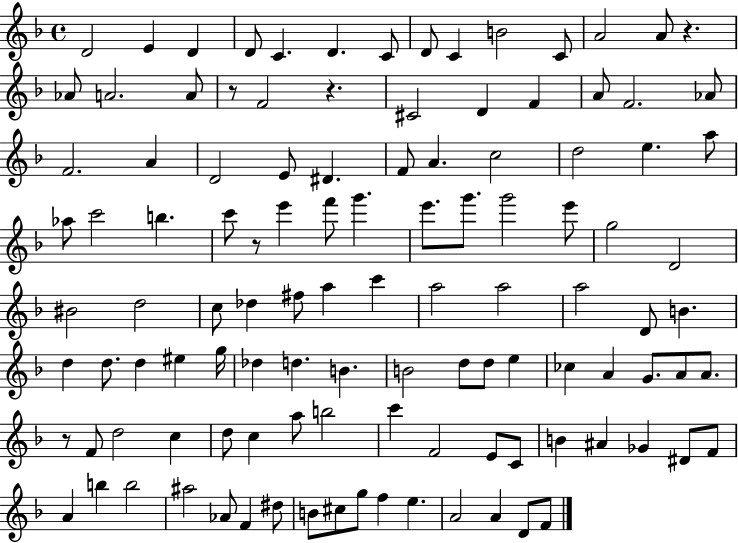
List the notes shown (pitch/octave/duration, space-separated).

D4/h E4/q D4/q D4/e C4/q. D4/q. C4/e D4/e C4/q B4/h C4/e A4/h A4/e R/q. Ab4/e A4/h. A4/e R/e F4/h R/q. C#4/h D4/q F4/q A4/e F4/h. Ab4/e F4/h. A4/q D4/h E4/e D#4/q. F4/e A4/q. C5/h D5/h E5/q. A5/e Ab5/e C6/h B5/q. C6/e R/e E6/q F6/e G6/q. E6/e. G6/e. G6/h E6/e G5/h D4/h B#4/h D5/h C5/e Db5/q F#5/e A5/q C6/q A5/h A5/h A5/h D4/e B4/q. D5/q D5/e. D5/q E#5/q G5/s Db5/q D5/q. B4/q. B4/h D5/e D5/e E5/q Cb5/q A4/q G4/e. A4/e A4/e. R/e F4/e D5/h C5/q D5/e C5/q A5/e B5/h C6/q F4/h E4/e C4/e B4/q A#4/q Gb4/q D#4/e F4/e A4/q B5/q B5/h A#5/h Ab4/e F4/q D#5/e B4/e C#5/e G5/e F5/q E5/q. A4/h A4/q D4/e F4/e